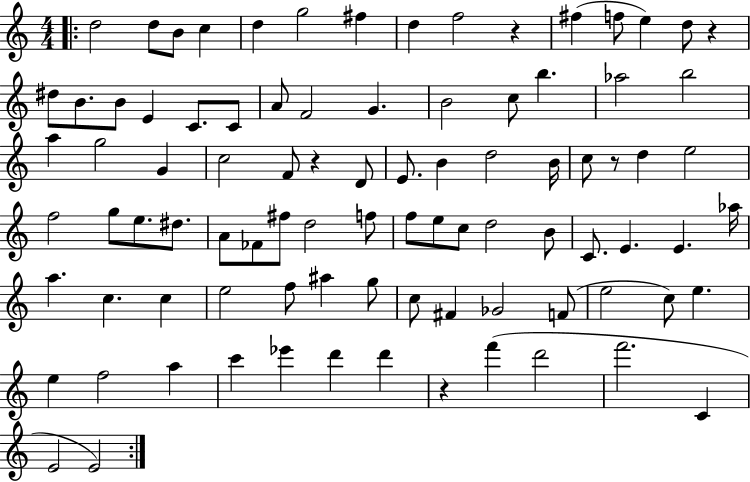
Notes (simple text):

D5/h D5/e B4/e C5/q D5/q G5/h F#5/q D5/q F5/h R/q F#5/q F5/e E5/q D5/e R/q D#5/e B4/e. B4/e E4/q C4/e. C4/e A4/e F4/h G4/q. B4/h C5/e B5/q. Ab5/h B5/h A5/q G5/h G4/q C5/h F4/e R/q D4/e E4/e. B4/q D5/h B4/s C5/e R/e D5/q E5/h F5/h G5/e E5/e. D#5/e. A4/e Fb4/e F#5/e D5/h F5/e F5/e E5/e C5/e D5/h B4/e C4/e. E4/q. E4/q. Ab5/s A5/q. C5/q. C5/q E5/h F5/e A#5/q G5/e C5/e F#4/q Gb4/h F4/e E5/h C5/e E5/q. E5/q F5/h A5/q C6/q Eb6/q D6/q D6/q R/q F6/q D6/h F6/h. C4/q E4/h E4/h